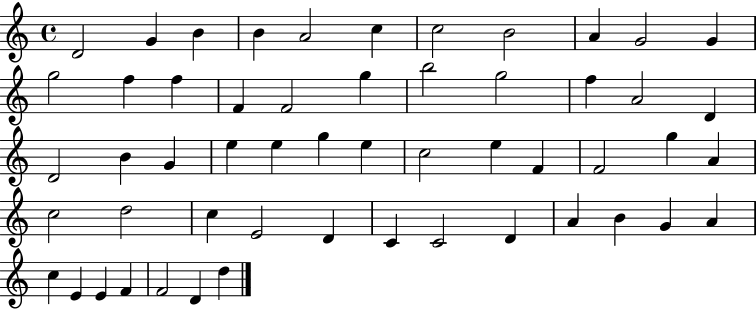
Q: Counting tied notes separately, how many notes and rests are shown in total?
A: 54